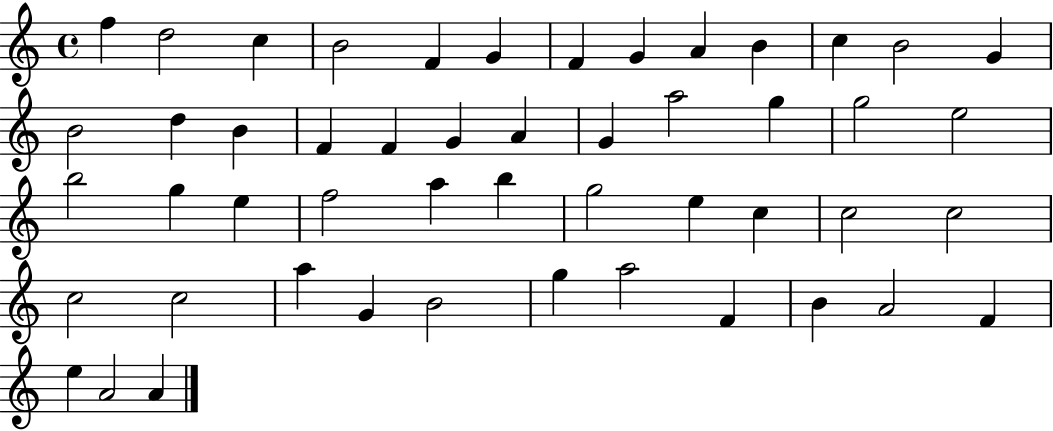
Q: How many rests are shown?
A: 0